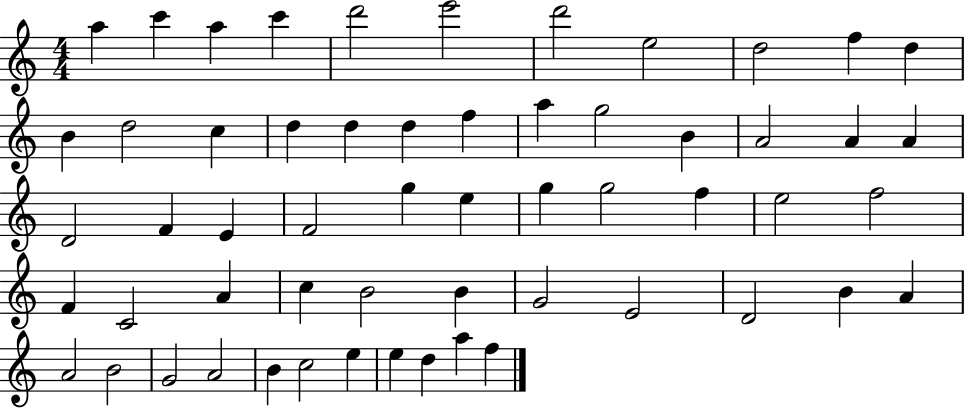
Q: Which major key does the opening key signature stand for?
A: C major